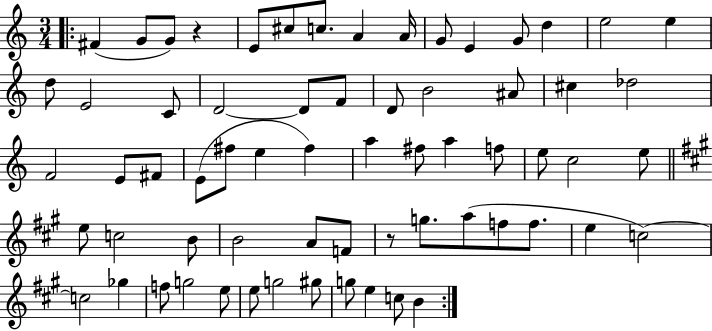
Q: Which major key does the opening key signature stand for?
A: C major